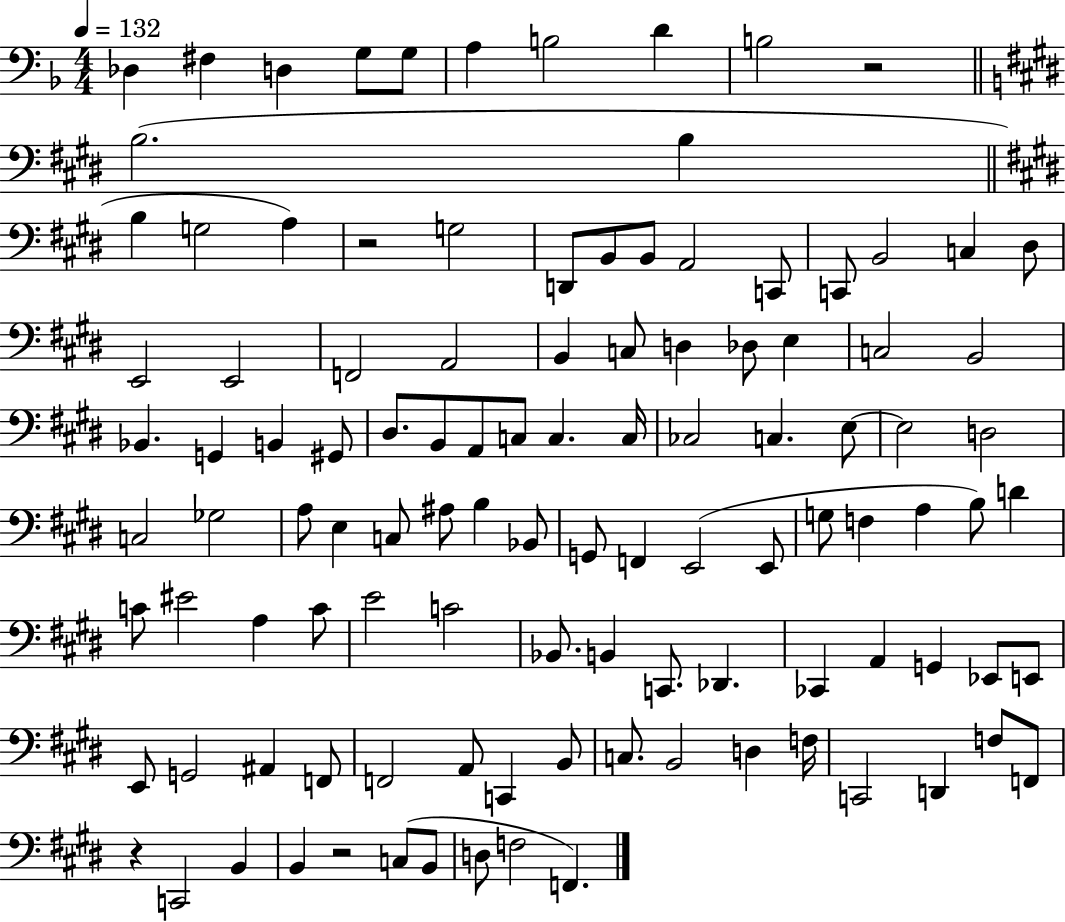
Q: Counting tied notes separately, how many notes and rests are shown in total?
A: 110